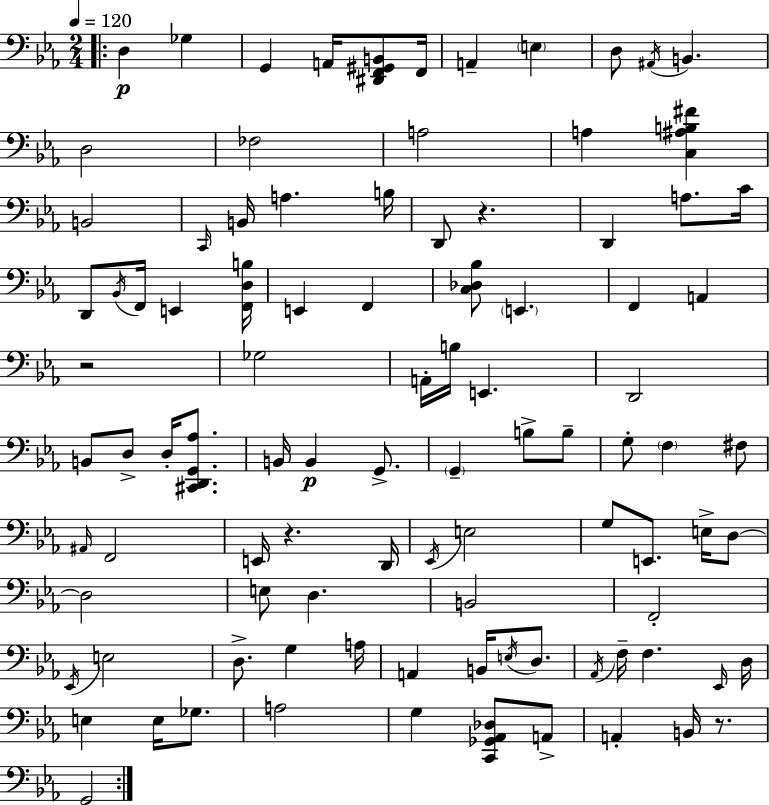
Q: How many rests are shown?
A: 4